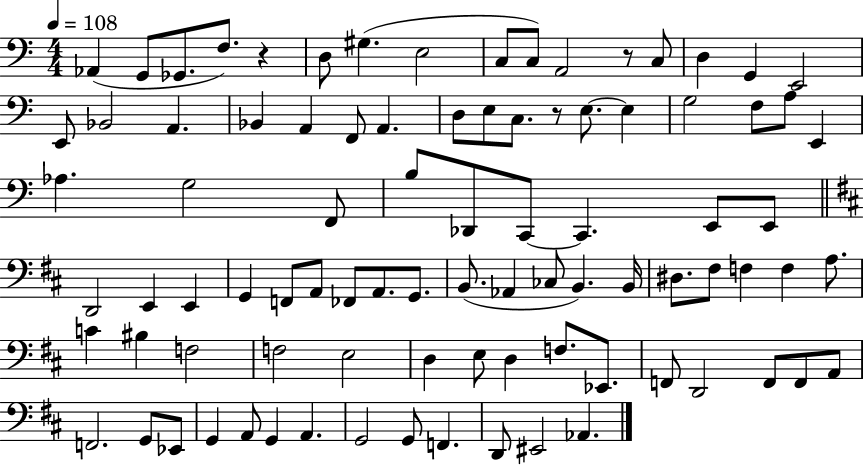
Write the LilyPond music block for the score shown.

{
  \clef bass
  \numericTimeSignature
  \time 4/4
  \key c \major
  \tempo 4 = 108
  aes,4( g,8 ges,8. f8.) r4 | d8 gis4.( e2 | c8 c8) a,2 r8 c8 | d4 g,4 e,2 | \break e,8 bes,2 a,4. | bes,4 a,4 f,8 a,4. | d8 e8 c8. r8 e8.~ e4 | g2 f8 a8 e,4 | \break aes4. g2 f,8 | b8 des,8 c,8~ c,4. e,8 e,8 | \bar "||" \break \key b \minor d,2 e,4 e,4 | g,4 f,8 a,8 fes,8 a,8. g,8. | b,8.( aes,4 ces8 b,4.) b,16 | dis8. fis8 f4 f4 a8. | \break c'4 bis4 f2 | f2 e2 | d4 e8 d4 f8. ees,8. | f,8 d,2 f,8 f,8 a,8 | \break f,2. g,8 ees,8 | g,4 a,8 g,4 a,4. | g,2 g,8 f,4. | d,8 eis,2 aes,4. | \break \bar "|."
}